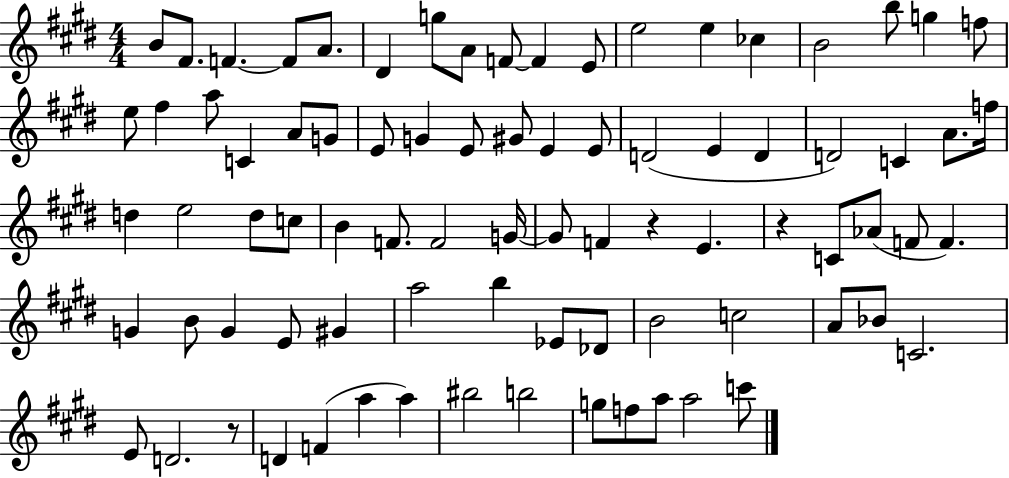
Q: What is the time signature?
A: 4/4